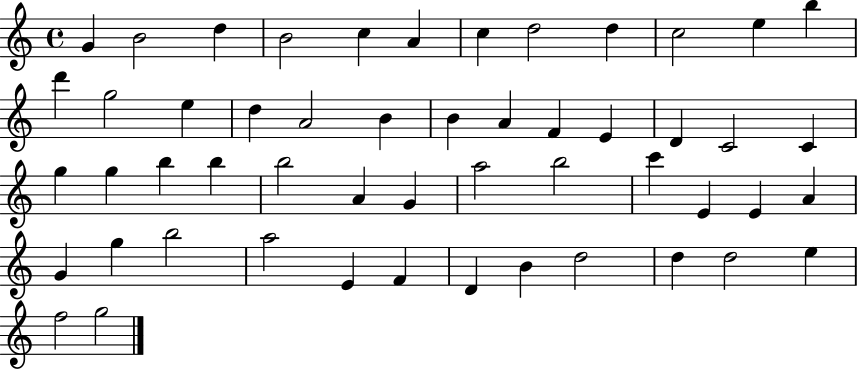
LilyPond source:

{
  \clef treble
  \time 4/4
  \defaultTimeSignature
  \key c \major
  g'4 b'2 d''4 | b'2 c''4 a'4 | c''4 d''2 d''4 | c''2 e''4 b''4 | \break d'''4 g''2 e''4 | d''4 a'2 b'4 | b'4 a'4 f'4 e'4 | d'4 c'2 c'4 | \break g''4 g''4 b''4 b''4 | b''2 a'4 g'4 | a''2 b''2 | c'''4 e'4 e'4 a'4 | \break g'4 g''4 b''2 | a''2 e'4 f'4 | d'4 b'4 d''2 | d''4 d''2 e''4 | \break f''2 g''2 | \bar "|."
}